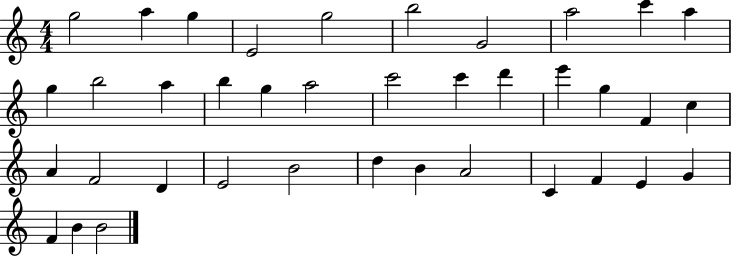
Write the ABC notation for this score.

X:1
T:
M:4/4
L:1/8
K:C
g4 a2 g2 | E4 g4 | b4 G4 | a4 c'2 a2 |
g2 b4 a2 | b2 g2 a4 | c'4 c'2 d'2 | e'2 g2 F2 c2 |
A2 F4 D2 | E4 B4 | d2 B2 A4 | C2 F2 E2 G2 |
F2 B2 B4 |]